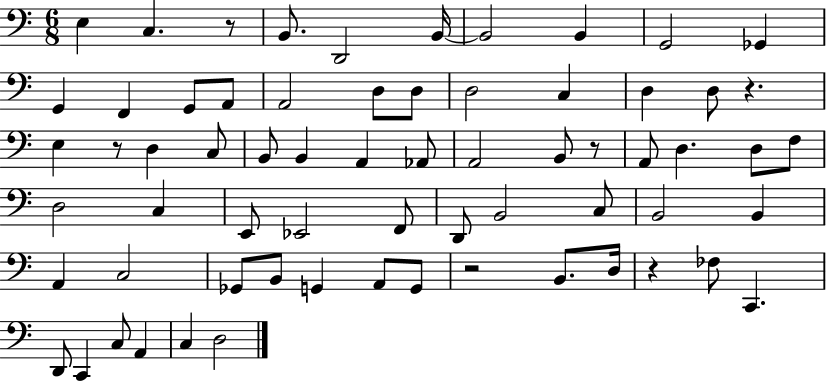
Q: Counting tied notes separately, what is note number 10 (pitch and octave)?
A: G2